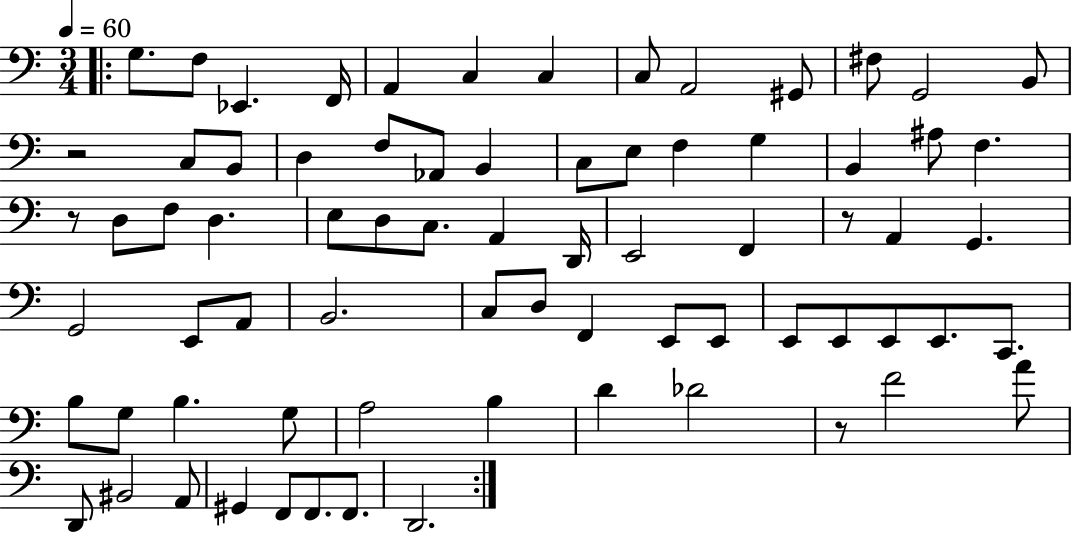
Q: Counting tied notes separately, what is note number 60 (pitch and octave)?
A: Db4